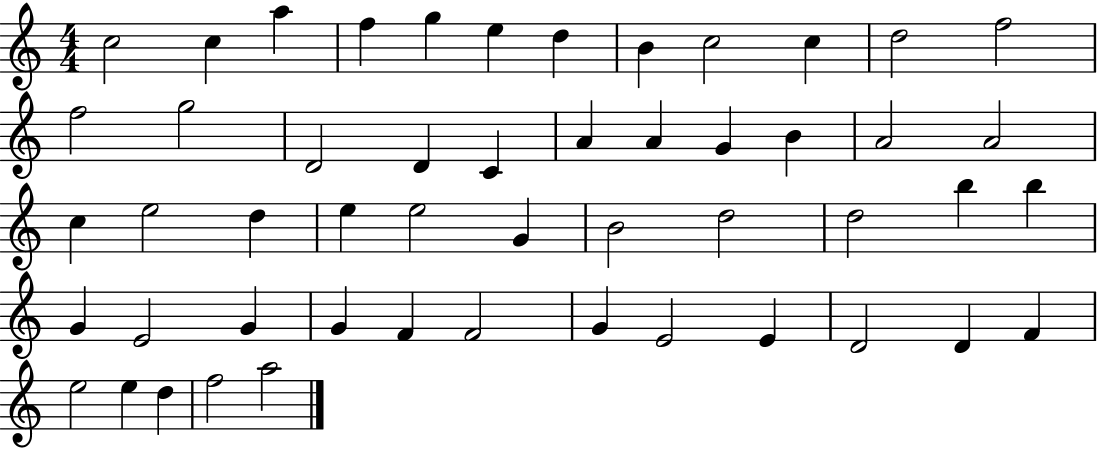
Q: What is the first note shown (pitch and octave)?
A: C5